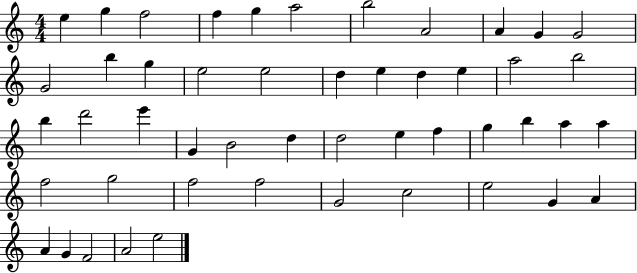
{
  \clef treble
  \numericTimeSignature
  \time 4/4
  \key c \major
  e''4 g''4 f''2 | f''4 g''4 a''2 | b''2 a'2 | a'4 g'4 g'2 | \break g'2 b''4 g''4 | e''2 e''2 | d''4 e''4 d''4 e''4 | a''2 b''2 | \break b''4 d'''2 e'''4 | g'4 b'2 d''4 | d''2 e''4 f''4 | g''4 b''4 a''4 a''4 | \break f''2 g''2 | f''2 f''2 | g'2 c''2 | e''2 g'4 a'4 | \break a'4 g'4 f'2 | a'2 e''2 | \bar "|."
}